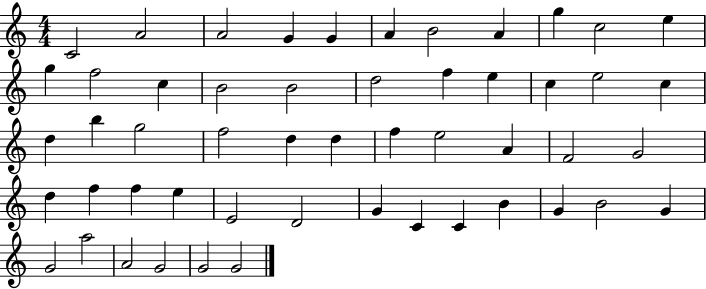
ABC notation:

X:1
T:
M:4/4
L:1/8
K:C
C4 A4 | A4 G2 G2 | A2 B4 A2 | g2 c4 e2 |
g2 f4 c2 | B4 B4 | d4 f2 e2 | c2 e4 c2 |
d2 b2 g4 | f4 d2 d2 | f2 e4 A2 | F4 G4 |
d2 f2 f2 e2 | E4 D4 | G2 C2 C2 B2 | G2 B4 G2 |
G4 a4 | A4 G4 | G4 G4 |]